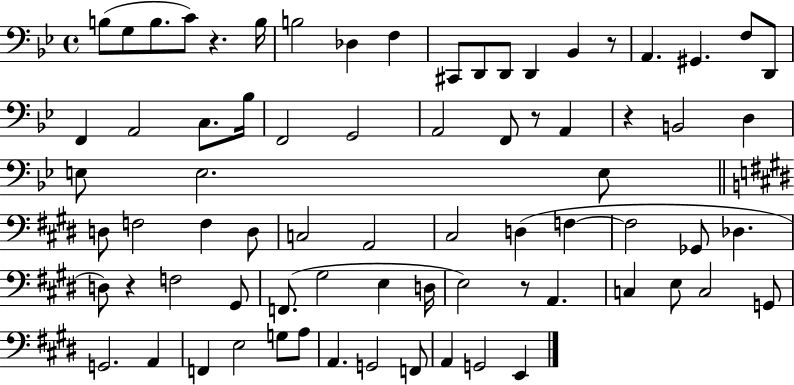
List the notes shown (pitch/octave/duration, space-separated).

B3/e G3/e B3/e. C4/e R/q. B3/s B3/h Db3/q F3/q C#2/e D2/e D2/e D2/q Bb2/q R/e A2/q. G#2/q. F3/e D2/e F2/q A2/h C3/e. Bb3/s F2/h G2/h A2/h F2/e R/e A2/q R/q B2/h D3/q E3/e E3/h. E3/e D3/e F3/h F3/q D3/e C3/h A2/h C#3/h D3/q F3/q F3/h Gb2/e Db3/q. D3/e R/q F3/h G#2/e F2/e. G#3/h E3/q D3/s E3/h R/e A2/q. C3/q E3/e C3/h G2/e G2/h. A2/q F2/q E3/h G3/e A3/e A2/q. G2/h F2/e A2/q G2/h E2/q